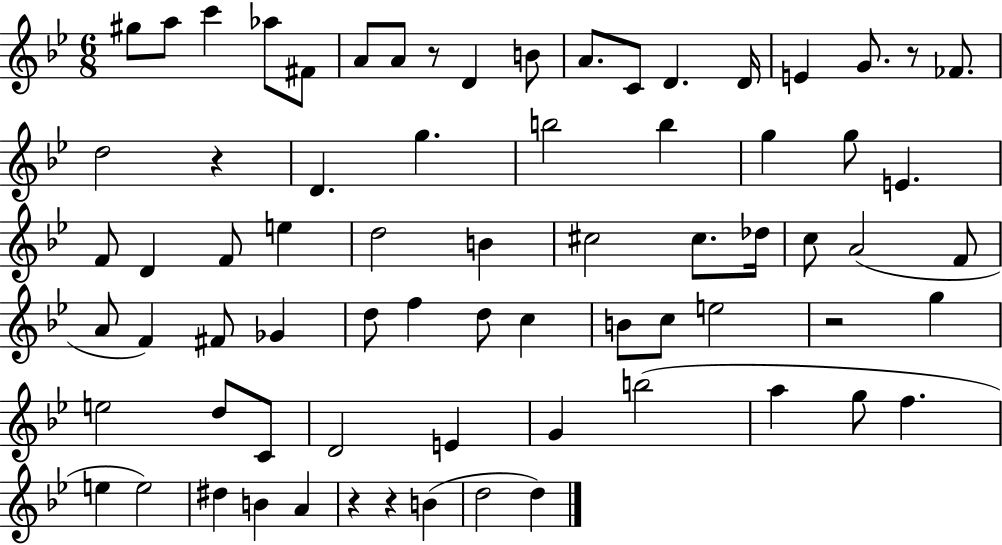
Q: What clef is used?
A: treble